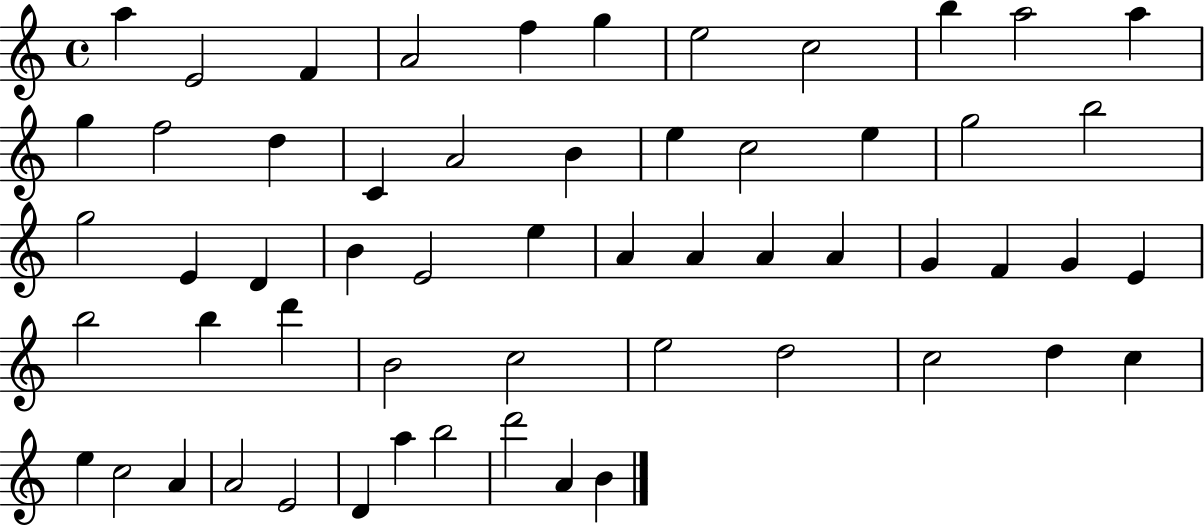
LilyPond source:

{
  \clef treble
  \time 4/4
  \defaultTimeSignature
  \key c \major
  a''4 e'2 f'4 | a'2 f''4 g''4 | e''2 c''2 | b''4 a''2 a''4 | \break g''4 f''2 d''4 | c'4 a'2 b'4 | e''4 c''2 e''4 | g''2 b''2 | \break g''2 e'4 d'4 | b'4 e'2 e''4 | a'4 a'4 a'4 a'4 | g'4 f'4 g'4 e'4 | \break b''2 b''4 d'''4 | b'2 c''2 | e''2 d''2 | c''2 d''4 c''4 | \break e''4 c''2 a'4 | a'2 e'2 | d'4 a''4 b''2 | d'''2 a'4 b'4 | \break \bar "|."
}